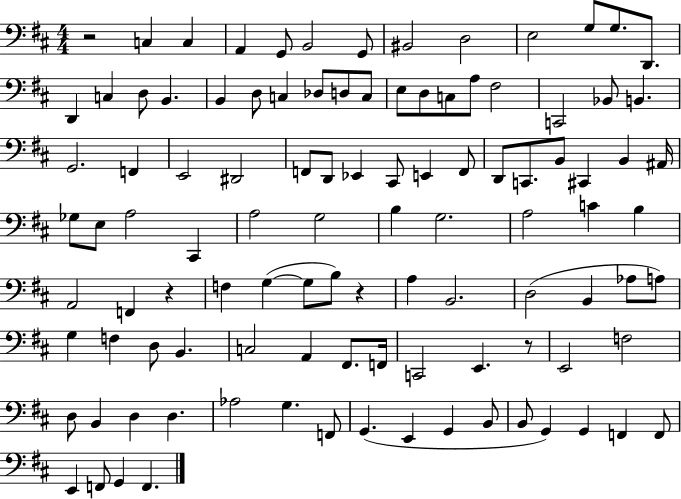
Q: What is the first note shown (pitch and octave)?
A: C3